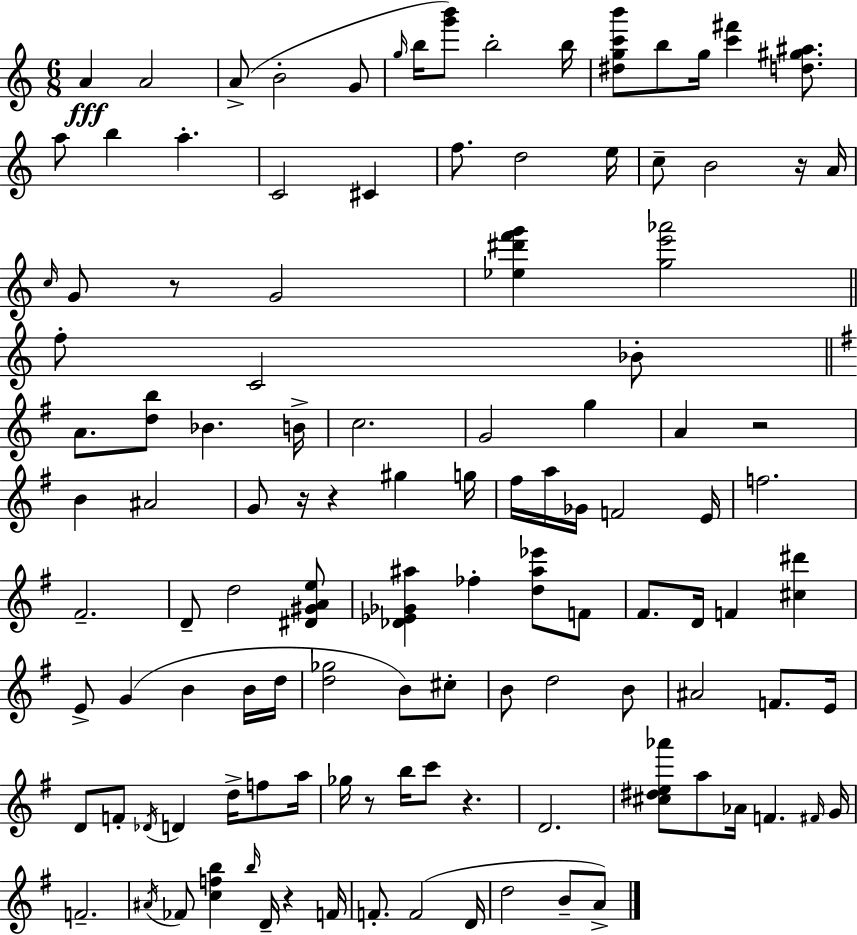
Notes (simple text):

A4/q A4/h A4/e B4/h G4/e {G5/s} B5/s [G6,B6]/e B5/h B5/s [D#5,G5,C6,B6]/e B5/e G5/s [C6,F#6]/q [D5,G#5,A#5]/e. A5/e B5/q A5/q. C4/h C#4/q F5/e. D5/h E5/s C5/e B4/h R/s A4/s {C5/s} G4/e R/e G4/h [Eb5,D#6,F6,G6]/q [G5,E6,Ab6]/h F5/e C4/h Bb4/e A4/e. [D5,B5]/e Bb4/q. B4/s C5/h. G4/h G5/q A4/q R/h B4/q A#4/h G4/e R/s R/q G#5/q G5/s F#5/s A5/s Gb4/s F4/h E4/s F5/h. F#4/h. D4/e D5/h [D#4,G#4,A4,E5]/e [Db4,Eb4,Gb4,A#5]/q Fb5/q [D5,A#5,Eb6]/e F4/e F#4/e. D4/s F4/q [C#5,D#6]/q E4/e G4/q B4/q B4/s D5/s [D5,Gb5]/h B4/e C#5/e B4/e D5/h B4/e A#4/h F4/e. E4/s D4/e F4/e {Db4/s} D4/q D5/s F5/e A5/s Gb5/s R/e B5/s C6/e R/q. D4/h. [C#5,D#5,E5,Ab6]/e A5/e Ab4/s F4/q. {F#4/s} G4/s F4/h. {A#4/s} Fb4/e [C5,F5,B5]/q {B5/s} D4/s R/q F4/s F4/e. F4/h D4/s D5/h B4/e A4/e